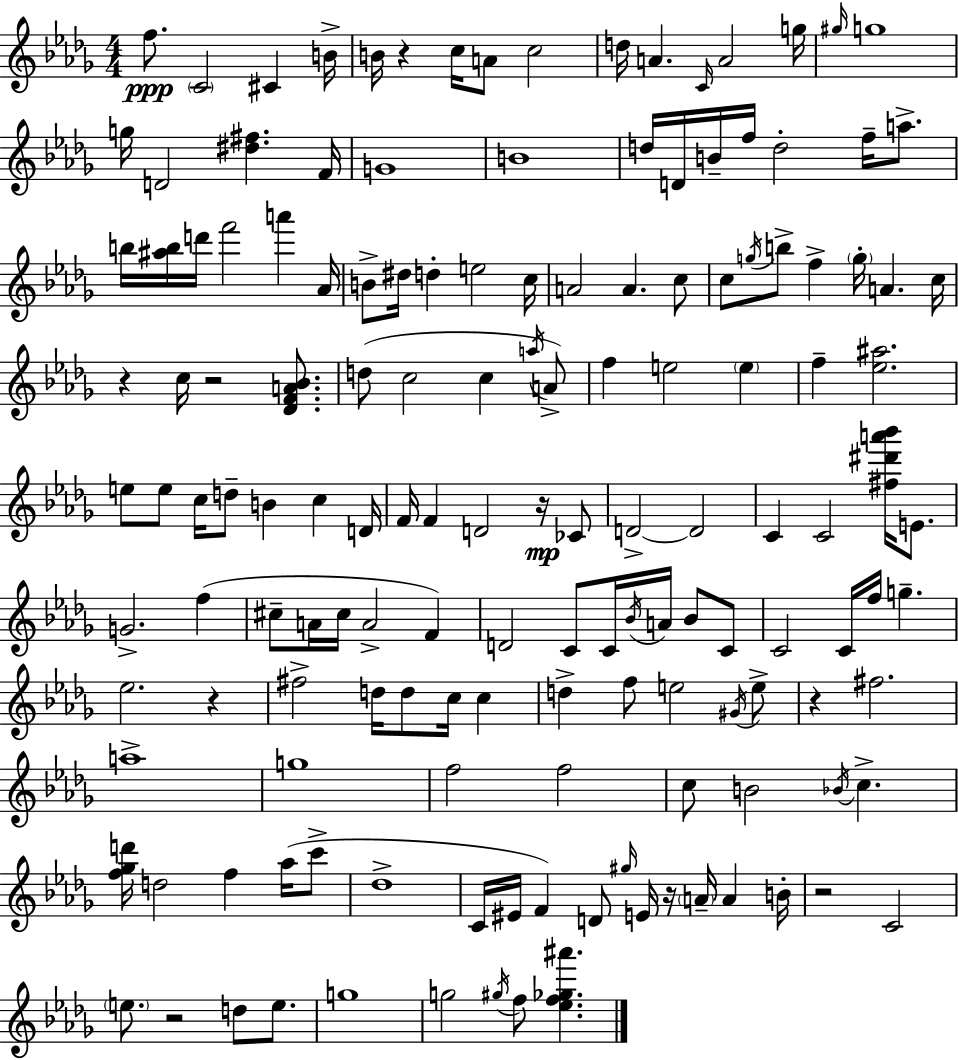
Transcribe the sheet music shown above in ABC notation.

X:1
T:
M:4/4
L:1/8
K:Bbm
!ppp!f3/2 C4 ^C2 !accent!=B/2 | =B/2 z2 c/2 =A c4 | =d/2 =A3 {C/2} =A4 =g/2 | {^g/2} =g8 |
=g/2 =D4 [^d^f]3 =F/2 | =G8 | =B8 | =d/2 =D/2 !tenuto!=B/2 f/2 .=d4 !tenuto!f/2 !accent!=a3/2 |
=b/2 [^a=b]/2 =d'/2 f'4 =a'2 _A/2 | !accent!=B ^d/2 .=d2 =e4 c/2 | =A4 =A3 c | c {/=g/2} !accent!=b !accent!f2 .=g/2 =A3 c/2 |
z2 c/2 z4 [DF=AB]3/2 | (=d c4 c2 {/=a/2} !accent!=A) | f2 =e4 =e2 | !tenuto!f2 [e^a]6 |
=e =e c/2 !tenuto!=d =B2 c2 =D/2 | F/2 F2 =D4 !mp!z/2 _C | !accent!=D4- =D4 | C2 C4 [^f^d'=a'b']/2 =E3/2 |
!accent!=G6 (f2 | !tenuto!^c =A/2 ^c/2 !accent!=A4 F2) | =D4 C C/2 {/B/2} =A/2 B C | C4 C/2 f/2 !tenuto!=g3 |
e6 z2 | !accent!^f4 =d/2 =d c/2 c2 | !accent!=d2 f =e4 {/^G/2} !accent!=e | z2 ^f6 |
!accent!=a8 | =g8 | f4 f4 | c =B4 {/_B/2} !accent!c3 |
[fg=d']/2 =d4 f2 (a/2 !accent!c' | !accent!d8 | C/2 ^E/2 F2) =D {^g/2} =E/2 z/2 !tenuto!=A/2 =A2 .=B/2 | z4 C4 |
=e3/2 z4 =d =e3/2 | =g8 | =g4 {/^g/2} f [ef_g^a']3 |]